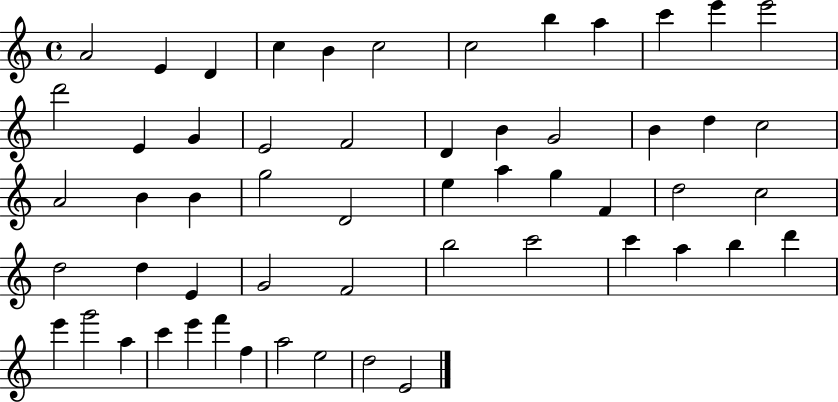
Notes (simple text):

A4/h E4/q D4/q C5/q B4/q C5/h C5/h B5/q A5/q C6/q E6/q E6/h D6/h E4/q G4/q E4/h F4/h D4/q B4/q G4/h B4/q D5/q C5/h A4/h B4/q B4/q G5/h D4/h E5/q A5/q G5/q F4/q D5/h C5/h D5/h D5/q E4/q G4/h F4/h B5/h C6/h C6/q A5/q B5/q D6/q E6/q G6/h A5/q C6/q E6/q F6/q F5/q A5/h E5/h D5/h E4/h